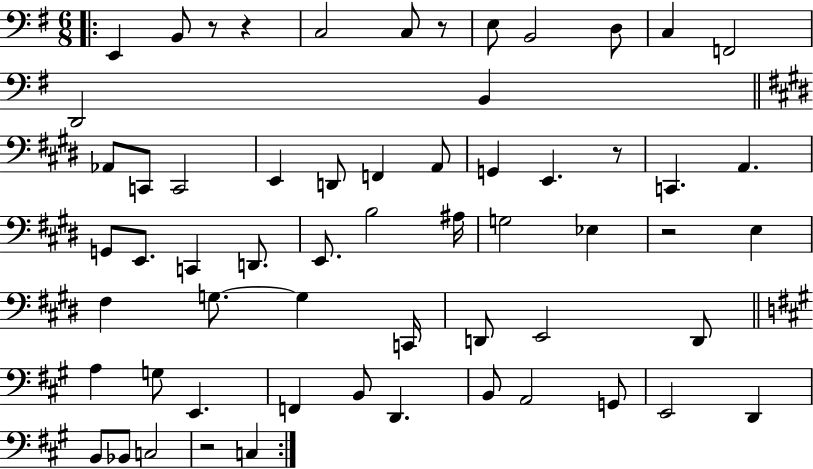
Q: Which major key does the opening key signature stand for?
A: G major